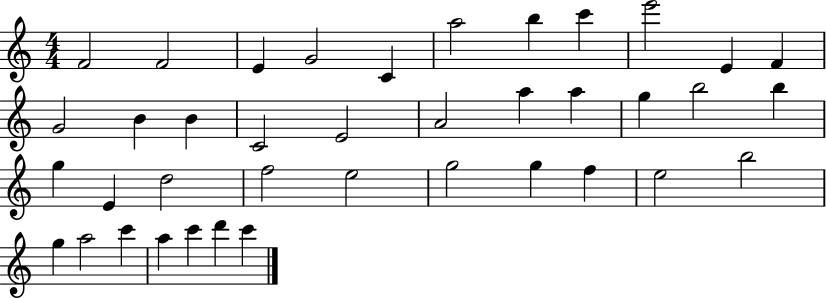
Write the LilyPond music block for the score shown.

{
  \clef treble
  \numericTimeSignature
  \time 4/4
  \key c \major
  f'2 f'2 | e'4 g'2 c'4 | a''2 b''4 c'''4 | e'''2 e'4 f'4 | \break g'2 b'4 b'4 | c'2 e'2 | a'2 a''4 a''4 | g''4 b''2 b''4 | \break g''4 e'4 d''2 | f''2 e''2 | g''2 g''4 f''4 | e''2 b''2 | \break g''4 a''2 c'''4 | a''4 c'''4 d'''4 c'''4 | \bar "|."
}